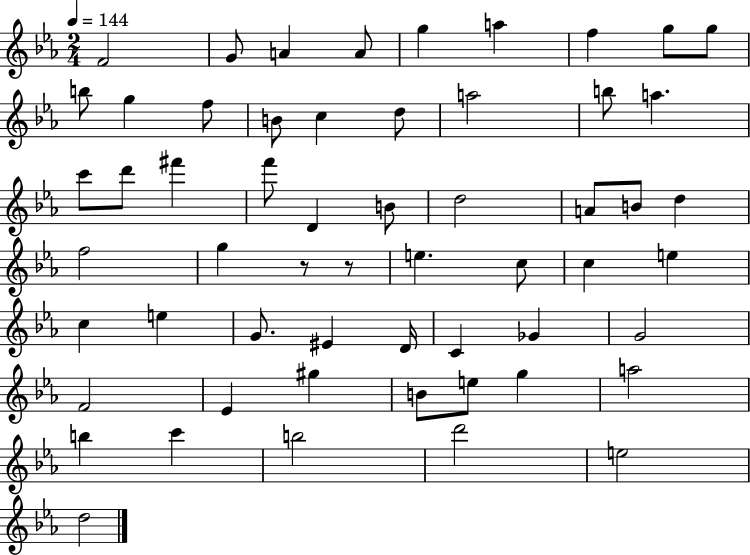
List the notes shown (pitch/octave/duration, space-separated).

F4/h G4/e A4/q A4/e G5/q A5/q F5/q G5/e G5/e B5/e G5/q F5/e B4/e C5/q D5/e A5/h B5/e A5/q. C6/e D6/e F#6/q F6/e D4/q B4/e D5/h A4/e B4/e D5/q F5/h G5/q R/e R/e E5/q. C5/e C5/q E5/q C5/q E5/q G4/e. E#4/q D4/s C4/q Gb4/q G4/h F4/h Eb4/q G#5/q B4/e E5/e G5/q A5/h B5/q C6/q B5/h D6/h E5/h D5/h